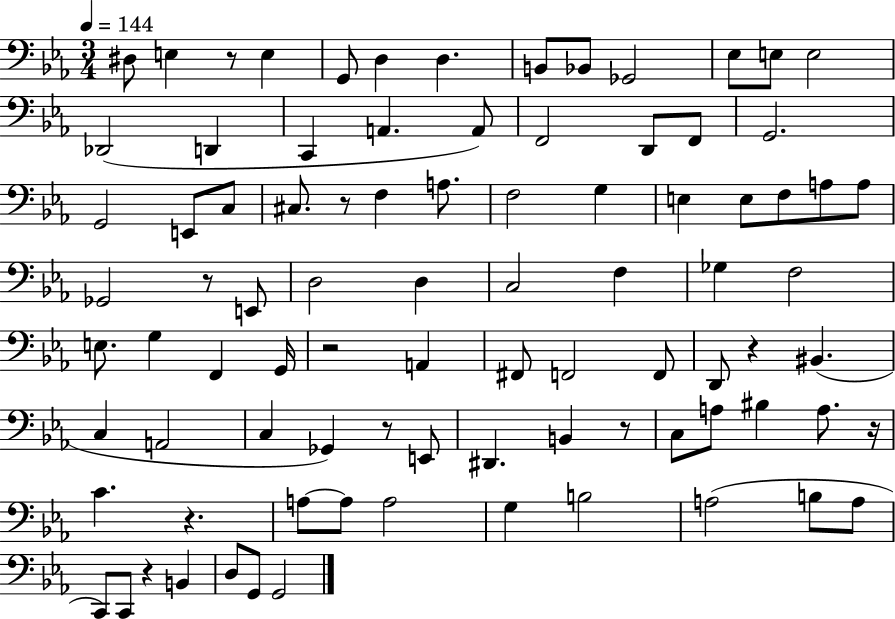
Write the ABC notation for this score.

X:1
T:
M:3/4
L:1/8
Q:1/4=144
K:Eb clef=bass
^D, =E,2 z =E,2 | G,, D,2 D,3 | =B,, _B,, _G,,4 | E, =E, =E,4 |
(_D,,4 =D,,2 | C,,2 =A,,3 =A,,) | F,,4 D,, F,, | G,,6 |
G,,4 =E,, C, | ^C,3/2 z F,2 =A,3/2 | F,4 G,2 | =E,2 =E, F, =A, =A, |
_G,,4 z =E,, | D,4 D,2 | C,4 F,2 | _G,2 F,4 |
=E,3/2 G,2 F,,2 G,,/2 | z4 =A,,2 | ^F,, =F,,4 =F,, | D,, z2 (^B,,3 |
C,2 =A,,4 | C,2 _G,,2) z =E,, | ^D,,3 =B,,2 z | C, =A, ^B,2 =A,3/2 z/2 |
C3 z3 | =A,- =A, =A,4 | G,2 =B,4 | (=A,4 =B, =A, |
C,,) C,, z2 =B,,2 | D, G,, G,,4 |]